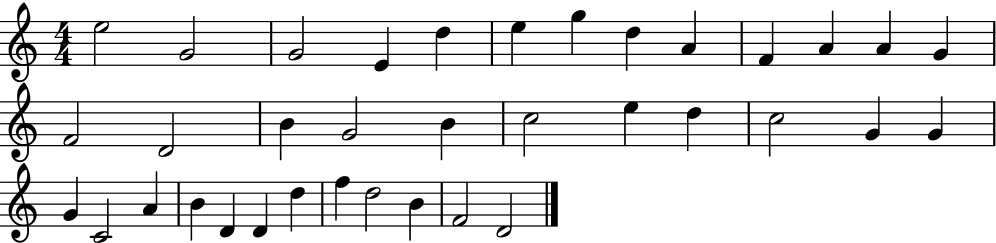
X:1
T:
M:4/4
L:1/8
K:C
e4 G4 | G4 E2 d2 | e2 g2 d2 A2 | F2 A2 A2 G2 |
F4 D4 | B2 G4 B2 | c4 e2 d2 | c4 G2 G2 |
G2 C4 A2 | B2 D2 D2 d2 | f2 d4 B2 | F4 D4 |]